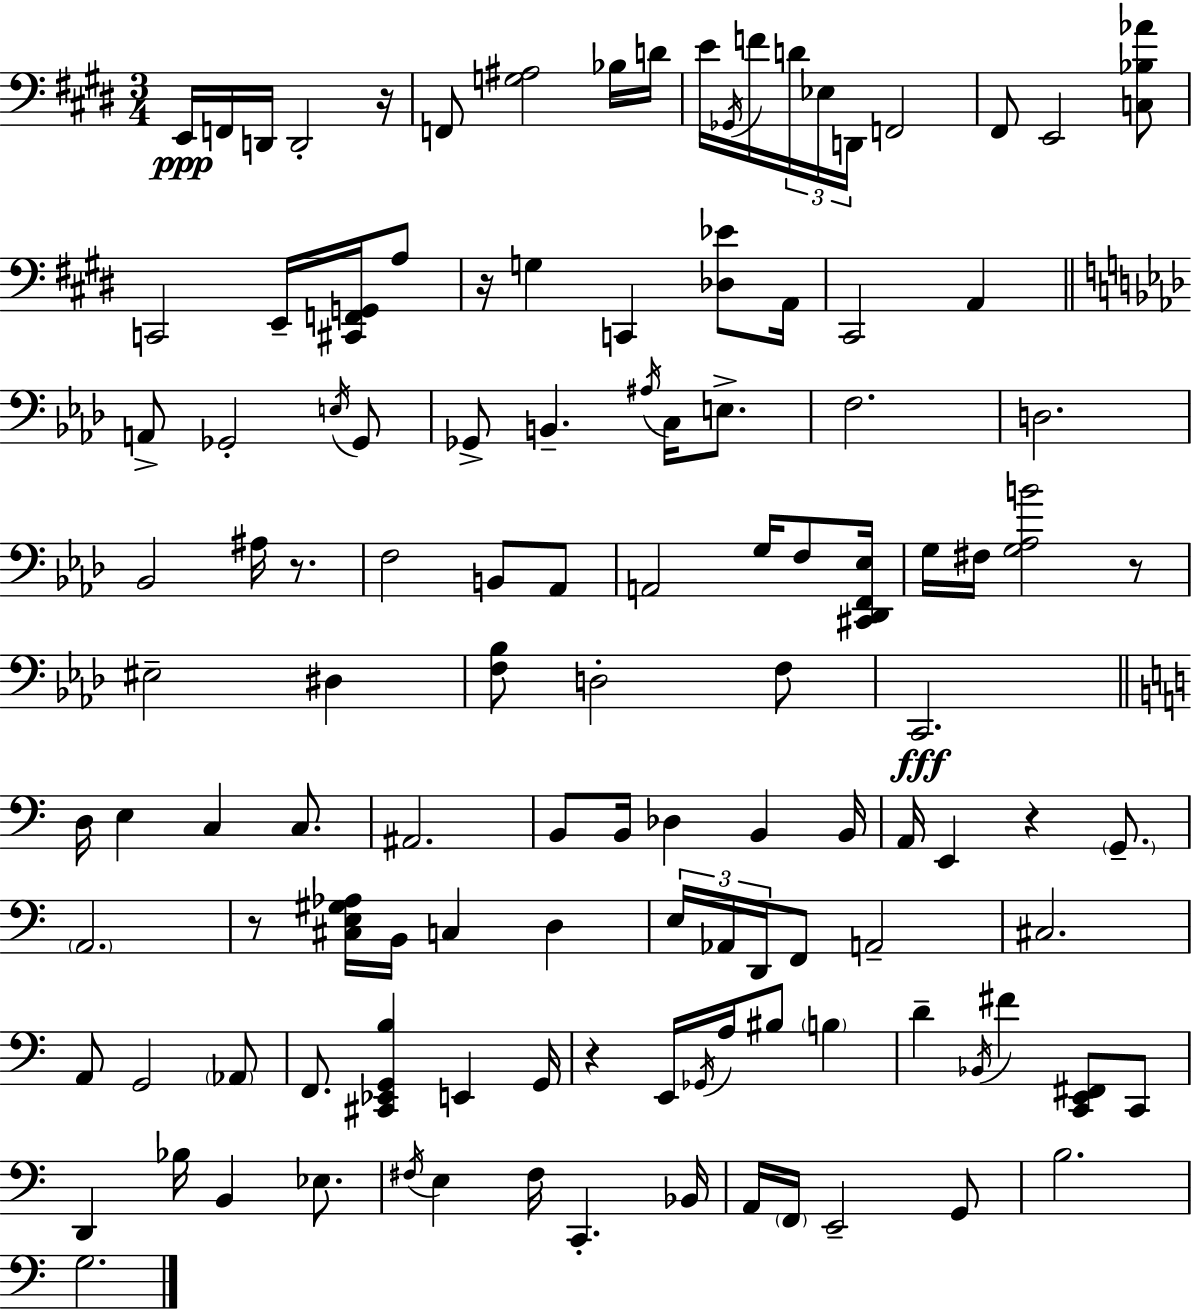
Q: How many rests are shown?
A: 7